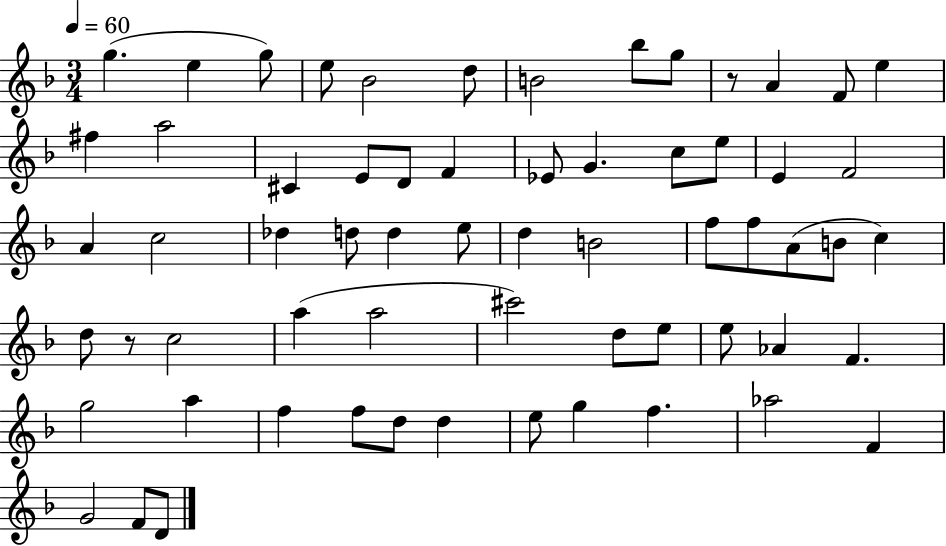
G5/q. E5/q G5/e E5/e Bb4/h D5/e B4/h Bb5/e G5/e R/e A4/q F4/e E5/q F#5/q A5/h C#4/q E4/e D4/e F4/q Eb4/e G4/q. C5/e E5/e E4/q F4/h A4/q C5/h Db5/q D5/e D5/q E5/e D5/q B4/h F5/e F5/e A4/e B4/e C5/q D5/e R/e C5/h A5/q A5/h C#6/h D5/e E5/e E5/e Ab4/q F4/q. G5/h A5/q F5/q F5/e D5/e D5/q E5/e G5/q F5/q. Ab5/h F4/q G4/h F4/e D4/e